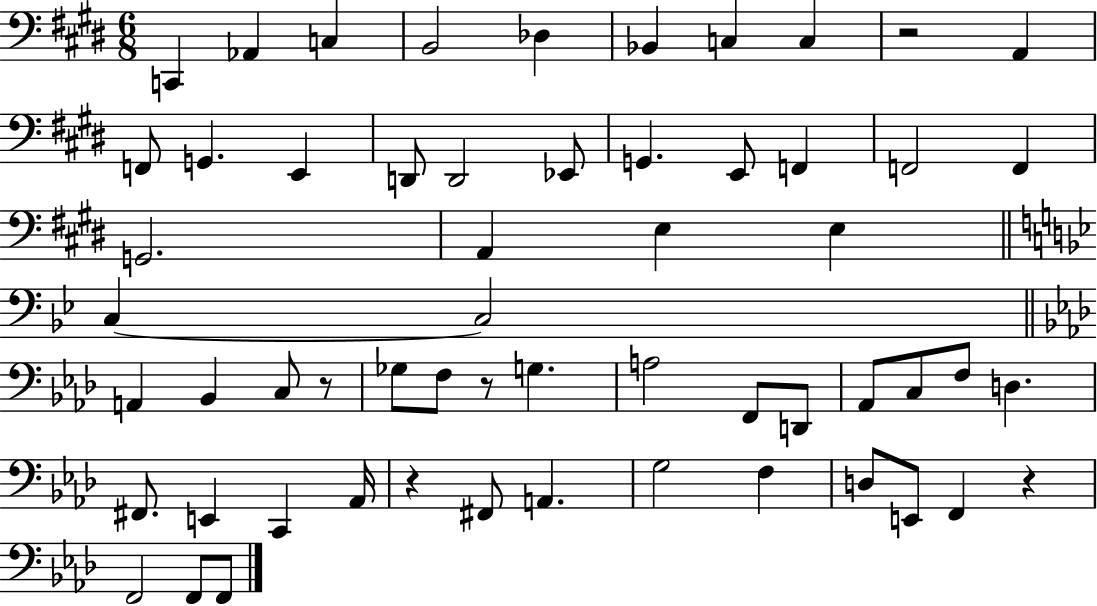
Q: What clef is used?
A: bass